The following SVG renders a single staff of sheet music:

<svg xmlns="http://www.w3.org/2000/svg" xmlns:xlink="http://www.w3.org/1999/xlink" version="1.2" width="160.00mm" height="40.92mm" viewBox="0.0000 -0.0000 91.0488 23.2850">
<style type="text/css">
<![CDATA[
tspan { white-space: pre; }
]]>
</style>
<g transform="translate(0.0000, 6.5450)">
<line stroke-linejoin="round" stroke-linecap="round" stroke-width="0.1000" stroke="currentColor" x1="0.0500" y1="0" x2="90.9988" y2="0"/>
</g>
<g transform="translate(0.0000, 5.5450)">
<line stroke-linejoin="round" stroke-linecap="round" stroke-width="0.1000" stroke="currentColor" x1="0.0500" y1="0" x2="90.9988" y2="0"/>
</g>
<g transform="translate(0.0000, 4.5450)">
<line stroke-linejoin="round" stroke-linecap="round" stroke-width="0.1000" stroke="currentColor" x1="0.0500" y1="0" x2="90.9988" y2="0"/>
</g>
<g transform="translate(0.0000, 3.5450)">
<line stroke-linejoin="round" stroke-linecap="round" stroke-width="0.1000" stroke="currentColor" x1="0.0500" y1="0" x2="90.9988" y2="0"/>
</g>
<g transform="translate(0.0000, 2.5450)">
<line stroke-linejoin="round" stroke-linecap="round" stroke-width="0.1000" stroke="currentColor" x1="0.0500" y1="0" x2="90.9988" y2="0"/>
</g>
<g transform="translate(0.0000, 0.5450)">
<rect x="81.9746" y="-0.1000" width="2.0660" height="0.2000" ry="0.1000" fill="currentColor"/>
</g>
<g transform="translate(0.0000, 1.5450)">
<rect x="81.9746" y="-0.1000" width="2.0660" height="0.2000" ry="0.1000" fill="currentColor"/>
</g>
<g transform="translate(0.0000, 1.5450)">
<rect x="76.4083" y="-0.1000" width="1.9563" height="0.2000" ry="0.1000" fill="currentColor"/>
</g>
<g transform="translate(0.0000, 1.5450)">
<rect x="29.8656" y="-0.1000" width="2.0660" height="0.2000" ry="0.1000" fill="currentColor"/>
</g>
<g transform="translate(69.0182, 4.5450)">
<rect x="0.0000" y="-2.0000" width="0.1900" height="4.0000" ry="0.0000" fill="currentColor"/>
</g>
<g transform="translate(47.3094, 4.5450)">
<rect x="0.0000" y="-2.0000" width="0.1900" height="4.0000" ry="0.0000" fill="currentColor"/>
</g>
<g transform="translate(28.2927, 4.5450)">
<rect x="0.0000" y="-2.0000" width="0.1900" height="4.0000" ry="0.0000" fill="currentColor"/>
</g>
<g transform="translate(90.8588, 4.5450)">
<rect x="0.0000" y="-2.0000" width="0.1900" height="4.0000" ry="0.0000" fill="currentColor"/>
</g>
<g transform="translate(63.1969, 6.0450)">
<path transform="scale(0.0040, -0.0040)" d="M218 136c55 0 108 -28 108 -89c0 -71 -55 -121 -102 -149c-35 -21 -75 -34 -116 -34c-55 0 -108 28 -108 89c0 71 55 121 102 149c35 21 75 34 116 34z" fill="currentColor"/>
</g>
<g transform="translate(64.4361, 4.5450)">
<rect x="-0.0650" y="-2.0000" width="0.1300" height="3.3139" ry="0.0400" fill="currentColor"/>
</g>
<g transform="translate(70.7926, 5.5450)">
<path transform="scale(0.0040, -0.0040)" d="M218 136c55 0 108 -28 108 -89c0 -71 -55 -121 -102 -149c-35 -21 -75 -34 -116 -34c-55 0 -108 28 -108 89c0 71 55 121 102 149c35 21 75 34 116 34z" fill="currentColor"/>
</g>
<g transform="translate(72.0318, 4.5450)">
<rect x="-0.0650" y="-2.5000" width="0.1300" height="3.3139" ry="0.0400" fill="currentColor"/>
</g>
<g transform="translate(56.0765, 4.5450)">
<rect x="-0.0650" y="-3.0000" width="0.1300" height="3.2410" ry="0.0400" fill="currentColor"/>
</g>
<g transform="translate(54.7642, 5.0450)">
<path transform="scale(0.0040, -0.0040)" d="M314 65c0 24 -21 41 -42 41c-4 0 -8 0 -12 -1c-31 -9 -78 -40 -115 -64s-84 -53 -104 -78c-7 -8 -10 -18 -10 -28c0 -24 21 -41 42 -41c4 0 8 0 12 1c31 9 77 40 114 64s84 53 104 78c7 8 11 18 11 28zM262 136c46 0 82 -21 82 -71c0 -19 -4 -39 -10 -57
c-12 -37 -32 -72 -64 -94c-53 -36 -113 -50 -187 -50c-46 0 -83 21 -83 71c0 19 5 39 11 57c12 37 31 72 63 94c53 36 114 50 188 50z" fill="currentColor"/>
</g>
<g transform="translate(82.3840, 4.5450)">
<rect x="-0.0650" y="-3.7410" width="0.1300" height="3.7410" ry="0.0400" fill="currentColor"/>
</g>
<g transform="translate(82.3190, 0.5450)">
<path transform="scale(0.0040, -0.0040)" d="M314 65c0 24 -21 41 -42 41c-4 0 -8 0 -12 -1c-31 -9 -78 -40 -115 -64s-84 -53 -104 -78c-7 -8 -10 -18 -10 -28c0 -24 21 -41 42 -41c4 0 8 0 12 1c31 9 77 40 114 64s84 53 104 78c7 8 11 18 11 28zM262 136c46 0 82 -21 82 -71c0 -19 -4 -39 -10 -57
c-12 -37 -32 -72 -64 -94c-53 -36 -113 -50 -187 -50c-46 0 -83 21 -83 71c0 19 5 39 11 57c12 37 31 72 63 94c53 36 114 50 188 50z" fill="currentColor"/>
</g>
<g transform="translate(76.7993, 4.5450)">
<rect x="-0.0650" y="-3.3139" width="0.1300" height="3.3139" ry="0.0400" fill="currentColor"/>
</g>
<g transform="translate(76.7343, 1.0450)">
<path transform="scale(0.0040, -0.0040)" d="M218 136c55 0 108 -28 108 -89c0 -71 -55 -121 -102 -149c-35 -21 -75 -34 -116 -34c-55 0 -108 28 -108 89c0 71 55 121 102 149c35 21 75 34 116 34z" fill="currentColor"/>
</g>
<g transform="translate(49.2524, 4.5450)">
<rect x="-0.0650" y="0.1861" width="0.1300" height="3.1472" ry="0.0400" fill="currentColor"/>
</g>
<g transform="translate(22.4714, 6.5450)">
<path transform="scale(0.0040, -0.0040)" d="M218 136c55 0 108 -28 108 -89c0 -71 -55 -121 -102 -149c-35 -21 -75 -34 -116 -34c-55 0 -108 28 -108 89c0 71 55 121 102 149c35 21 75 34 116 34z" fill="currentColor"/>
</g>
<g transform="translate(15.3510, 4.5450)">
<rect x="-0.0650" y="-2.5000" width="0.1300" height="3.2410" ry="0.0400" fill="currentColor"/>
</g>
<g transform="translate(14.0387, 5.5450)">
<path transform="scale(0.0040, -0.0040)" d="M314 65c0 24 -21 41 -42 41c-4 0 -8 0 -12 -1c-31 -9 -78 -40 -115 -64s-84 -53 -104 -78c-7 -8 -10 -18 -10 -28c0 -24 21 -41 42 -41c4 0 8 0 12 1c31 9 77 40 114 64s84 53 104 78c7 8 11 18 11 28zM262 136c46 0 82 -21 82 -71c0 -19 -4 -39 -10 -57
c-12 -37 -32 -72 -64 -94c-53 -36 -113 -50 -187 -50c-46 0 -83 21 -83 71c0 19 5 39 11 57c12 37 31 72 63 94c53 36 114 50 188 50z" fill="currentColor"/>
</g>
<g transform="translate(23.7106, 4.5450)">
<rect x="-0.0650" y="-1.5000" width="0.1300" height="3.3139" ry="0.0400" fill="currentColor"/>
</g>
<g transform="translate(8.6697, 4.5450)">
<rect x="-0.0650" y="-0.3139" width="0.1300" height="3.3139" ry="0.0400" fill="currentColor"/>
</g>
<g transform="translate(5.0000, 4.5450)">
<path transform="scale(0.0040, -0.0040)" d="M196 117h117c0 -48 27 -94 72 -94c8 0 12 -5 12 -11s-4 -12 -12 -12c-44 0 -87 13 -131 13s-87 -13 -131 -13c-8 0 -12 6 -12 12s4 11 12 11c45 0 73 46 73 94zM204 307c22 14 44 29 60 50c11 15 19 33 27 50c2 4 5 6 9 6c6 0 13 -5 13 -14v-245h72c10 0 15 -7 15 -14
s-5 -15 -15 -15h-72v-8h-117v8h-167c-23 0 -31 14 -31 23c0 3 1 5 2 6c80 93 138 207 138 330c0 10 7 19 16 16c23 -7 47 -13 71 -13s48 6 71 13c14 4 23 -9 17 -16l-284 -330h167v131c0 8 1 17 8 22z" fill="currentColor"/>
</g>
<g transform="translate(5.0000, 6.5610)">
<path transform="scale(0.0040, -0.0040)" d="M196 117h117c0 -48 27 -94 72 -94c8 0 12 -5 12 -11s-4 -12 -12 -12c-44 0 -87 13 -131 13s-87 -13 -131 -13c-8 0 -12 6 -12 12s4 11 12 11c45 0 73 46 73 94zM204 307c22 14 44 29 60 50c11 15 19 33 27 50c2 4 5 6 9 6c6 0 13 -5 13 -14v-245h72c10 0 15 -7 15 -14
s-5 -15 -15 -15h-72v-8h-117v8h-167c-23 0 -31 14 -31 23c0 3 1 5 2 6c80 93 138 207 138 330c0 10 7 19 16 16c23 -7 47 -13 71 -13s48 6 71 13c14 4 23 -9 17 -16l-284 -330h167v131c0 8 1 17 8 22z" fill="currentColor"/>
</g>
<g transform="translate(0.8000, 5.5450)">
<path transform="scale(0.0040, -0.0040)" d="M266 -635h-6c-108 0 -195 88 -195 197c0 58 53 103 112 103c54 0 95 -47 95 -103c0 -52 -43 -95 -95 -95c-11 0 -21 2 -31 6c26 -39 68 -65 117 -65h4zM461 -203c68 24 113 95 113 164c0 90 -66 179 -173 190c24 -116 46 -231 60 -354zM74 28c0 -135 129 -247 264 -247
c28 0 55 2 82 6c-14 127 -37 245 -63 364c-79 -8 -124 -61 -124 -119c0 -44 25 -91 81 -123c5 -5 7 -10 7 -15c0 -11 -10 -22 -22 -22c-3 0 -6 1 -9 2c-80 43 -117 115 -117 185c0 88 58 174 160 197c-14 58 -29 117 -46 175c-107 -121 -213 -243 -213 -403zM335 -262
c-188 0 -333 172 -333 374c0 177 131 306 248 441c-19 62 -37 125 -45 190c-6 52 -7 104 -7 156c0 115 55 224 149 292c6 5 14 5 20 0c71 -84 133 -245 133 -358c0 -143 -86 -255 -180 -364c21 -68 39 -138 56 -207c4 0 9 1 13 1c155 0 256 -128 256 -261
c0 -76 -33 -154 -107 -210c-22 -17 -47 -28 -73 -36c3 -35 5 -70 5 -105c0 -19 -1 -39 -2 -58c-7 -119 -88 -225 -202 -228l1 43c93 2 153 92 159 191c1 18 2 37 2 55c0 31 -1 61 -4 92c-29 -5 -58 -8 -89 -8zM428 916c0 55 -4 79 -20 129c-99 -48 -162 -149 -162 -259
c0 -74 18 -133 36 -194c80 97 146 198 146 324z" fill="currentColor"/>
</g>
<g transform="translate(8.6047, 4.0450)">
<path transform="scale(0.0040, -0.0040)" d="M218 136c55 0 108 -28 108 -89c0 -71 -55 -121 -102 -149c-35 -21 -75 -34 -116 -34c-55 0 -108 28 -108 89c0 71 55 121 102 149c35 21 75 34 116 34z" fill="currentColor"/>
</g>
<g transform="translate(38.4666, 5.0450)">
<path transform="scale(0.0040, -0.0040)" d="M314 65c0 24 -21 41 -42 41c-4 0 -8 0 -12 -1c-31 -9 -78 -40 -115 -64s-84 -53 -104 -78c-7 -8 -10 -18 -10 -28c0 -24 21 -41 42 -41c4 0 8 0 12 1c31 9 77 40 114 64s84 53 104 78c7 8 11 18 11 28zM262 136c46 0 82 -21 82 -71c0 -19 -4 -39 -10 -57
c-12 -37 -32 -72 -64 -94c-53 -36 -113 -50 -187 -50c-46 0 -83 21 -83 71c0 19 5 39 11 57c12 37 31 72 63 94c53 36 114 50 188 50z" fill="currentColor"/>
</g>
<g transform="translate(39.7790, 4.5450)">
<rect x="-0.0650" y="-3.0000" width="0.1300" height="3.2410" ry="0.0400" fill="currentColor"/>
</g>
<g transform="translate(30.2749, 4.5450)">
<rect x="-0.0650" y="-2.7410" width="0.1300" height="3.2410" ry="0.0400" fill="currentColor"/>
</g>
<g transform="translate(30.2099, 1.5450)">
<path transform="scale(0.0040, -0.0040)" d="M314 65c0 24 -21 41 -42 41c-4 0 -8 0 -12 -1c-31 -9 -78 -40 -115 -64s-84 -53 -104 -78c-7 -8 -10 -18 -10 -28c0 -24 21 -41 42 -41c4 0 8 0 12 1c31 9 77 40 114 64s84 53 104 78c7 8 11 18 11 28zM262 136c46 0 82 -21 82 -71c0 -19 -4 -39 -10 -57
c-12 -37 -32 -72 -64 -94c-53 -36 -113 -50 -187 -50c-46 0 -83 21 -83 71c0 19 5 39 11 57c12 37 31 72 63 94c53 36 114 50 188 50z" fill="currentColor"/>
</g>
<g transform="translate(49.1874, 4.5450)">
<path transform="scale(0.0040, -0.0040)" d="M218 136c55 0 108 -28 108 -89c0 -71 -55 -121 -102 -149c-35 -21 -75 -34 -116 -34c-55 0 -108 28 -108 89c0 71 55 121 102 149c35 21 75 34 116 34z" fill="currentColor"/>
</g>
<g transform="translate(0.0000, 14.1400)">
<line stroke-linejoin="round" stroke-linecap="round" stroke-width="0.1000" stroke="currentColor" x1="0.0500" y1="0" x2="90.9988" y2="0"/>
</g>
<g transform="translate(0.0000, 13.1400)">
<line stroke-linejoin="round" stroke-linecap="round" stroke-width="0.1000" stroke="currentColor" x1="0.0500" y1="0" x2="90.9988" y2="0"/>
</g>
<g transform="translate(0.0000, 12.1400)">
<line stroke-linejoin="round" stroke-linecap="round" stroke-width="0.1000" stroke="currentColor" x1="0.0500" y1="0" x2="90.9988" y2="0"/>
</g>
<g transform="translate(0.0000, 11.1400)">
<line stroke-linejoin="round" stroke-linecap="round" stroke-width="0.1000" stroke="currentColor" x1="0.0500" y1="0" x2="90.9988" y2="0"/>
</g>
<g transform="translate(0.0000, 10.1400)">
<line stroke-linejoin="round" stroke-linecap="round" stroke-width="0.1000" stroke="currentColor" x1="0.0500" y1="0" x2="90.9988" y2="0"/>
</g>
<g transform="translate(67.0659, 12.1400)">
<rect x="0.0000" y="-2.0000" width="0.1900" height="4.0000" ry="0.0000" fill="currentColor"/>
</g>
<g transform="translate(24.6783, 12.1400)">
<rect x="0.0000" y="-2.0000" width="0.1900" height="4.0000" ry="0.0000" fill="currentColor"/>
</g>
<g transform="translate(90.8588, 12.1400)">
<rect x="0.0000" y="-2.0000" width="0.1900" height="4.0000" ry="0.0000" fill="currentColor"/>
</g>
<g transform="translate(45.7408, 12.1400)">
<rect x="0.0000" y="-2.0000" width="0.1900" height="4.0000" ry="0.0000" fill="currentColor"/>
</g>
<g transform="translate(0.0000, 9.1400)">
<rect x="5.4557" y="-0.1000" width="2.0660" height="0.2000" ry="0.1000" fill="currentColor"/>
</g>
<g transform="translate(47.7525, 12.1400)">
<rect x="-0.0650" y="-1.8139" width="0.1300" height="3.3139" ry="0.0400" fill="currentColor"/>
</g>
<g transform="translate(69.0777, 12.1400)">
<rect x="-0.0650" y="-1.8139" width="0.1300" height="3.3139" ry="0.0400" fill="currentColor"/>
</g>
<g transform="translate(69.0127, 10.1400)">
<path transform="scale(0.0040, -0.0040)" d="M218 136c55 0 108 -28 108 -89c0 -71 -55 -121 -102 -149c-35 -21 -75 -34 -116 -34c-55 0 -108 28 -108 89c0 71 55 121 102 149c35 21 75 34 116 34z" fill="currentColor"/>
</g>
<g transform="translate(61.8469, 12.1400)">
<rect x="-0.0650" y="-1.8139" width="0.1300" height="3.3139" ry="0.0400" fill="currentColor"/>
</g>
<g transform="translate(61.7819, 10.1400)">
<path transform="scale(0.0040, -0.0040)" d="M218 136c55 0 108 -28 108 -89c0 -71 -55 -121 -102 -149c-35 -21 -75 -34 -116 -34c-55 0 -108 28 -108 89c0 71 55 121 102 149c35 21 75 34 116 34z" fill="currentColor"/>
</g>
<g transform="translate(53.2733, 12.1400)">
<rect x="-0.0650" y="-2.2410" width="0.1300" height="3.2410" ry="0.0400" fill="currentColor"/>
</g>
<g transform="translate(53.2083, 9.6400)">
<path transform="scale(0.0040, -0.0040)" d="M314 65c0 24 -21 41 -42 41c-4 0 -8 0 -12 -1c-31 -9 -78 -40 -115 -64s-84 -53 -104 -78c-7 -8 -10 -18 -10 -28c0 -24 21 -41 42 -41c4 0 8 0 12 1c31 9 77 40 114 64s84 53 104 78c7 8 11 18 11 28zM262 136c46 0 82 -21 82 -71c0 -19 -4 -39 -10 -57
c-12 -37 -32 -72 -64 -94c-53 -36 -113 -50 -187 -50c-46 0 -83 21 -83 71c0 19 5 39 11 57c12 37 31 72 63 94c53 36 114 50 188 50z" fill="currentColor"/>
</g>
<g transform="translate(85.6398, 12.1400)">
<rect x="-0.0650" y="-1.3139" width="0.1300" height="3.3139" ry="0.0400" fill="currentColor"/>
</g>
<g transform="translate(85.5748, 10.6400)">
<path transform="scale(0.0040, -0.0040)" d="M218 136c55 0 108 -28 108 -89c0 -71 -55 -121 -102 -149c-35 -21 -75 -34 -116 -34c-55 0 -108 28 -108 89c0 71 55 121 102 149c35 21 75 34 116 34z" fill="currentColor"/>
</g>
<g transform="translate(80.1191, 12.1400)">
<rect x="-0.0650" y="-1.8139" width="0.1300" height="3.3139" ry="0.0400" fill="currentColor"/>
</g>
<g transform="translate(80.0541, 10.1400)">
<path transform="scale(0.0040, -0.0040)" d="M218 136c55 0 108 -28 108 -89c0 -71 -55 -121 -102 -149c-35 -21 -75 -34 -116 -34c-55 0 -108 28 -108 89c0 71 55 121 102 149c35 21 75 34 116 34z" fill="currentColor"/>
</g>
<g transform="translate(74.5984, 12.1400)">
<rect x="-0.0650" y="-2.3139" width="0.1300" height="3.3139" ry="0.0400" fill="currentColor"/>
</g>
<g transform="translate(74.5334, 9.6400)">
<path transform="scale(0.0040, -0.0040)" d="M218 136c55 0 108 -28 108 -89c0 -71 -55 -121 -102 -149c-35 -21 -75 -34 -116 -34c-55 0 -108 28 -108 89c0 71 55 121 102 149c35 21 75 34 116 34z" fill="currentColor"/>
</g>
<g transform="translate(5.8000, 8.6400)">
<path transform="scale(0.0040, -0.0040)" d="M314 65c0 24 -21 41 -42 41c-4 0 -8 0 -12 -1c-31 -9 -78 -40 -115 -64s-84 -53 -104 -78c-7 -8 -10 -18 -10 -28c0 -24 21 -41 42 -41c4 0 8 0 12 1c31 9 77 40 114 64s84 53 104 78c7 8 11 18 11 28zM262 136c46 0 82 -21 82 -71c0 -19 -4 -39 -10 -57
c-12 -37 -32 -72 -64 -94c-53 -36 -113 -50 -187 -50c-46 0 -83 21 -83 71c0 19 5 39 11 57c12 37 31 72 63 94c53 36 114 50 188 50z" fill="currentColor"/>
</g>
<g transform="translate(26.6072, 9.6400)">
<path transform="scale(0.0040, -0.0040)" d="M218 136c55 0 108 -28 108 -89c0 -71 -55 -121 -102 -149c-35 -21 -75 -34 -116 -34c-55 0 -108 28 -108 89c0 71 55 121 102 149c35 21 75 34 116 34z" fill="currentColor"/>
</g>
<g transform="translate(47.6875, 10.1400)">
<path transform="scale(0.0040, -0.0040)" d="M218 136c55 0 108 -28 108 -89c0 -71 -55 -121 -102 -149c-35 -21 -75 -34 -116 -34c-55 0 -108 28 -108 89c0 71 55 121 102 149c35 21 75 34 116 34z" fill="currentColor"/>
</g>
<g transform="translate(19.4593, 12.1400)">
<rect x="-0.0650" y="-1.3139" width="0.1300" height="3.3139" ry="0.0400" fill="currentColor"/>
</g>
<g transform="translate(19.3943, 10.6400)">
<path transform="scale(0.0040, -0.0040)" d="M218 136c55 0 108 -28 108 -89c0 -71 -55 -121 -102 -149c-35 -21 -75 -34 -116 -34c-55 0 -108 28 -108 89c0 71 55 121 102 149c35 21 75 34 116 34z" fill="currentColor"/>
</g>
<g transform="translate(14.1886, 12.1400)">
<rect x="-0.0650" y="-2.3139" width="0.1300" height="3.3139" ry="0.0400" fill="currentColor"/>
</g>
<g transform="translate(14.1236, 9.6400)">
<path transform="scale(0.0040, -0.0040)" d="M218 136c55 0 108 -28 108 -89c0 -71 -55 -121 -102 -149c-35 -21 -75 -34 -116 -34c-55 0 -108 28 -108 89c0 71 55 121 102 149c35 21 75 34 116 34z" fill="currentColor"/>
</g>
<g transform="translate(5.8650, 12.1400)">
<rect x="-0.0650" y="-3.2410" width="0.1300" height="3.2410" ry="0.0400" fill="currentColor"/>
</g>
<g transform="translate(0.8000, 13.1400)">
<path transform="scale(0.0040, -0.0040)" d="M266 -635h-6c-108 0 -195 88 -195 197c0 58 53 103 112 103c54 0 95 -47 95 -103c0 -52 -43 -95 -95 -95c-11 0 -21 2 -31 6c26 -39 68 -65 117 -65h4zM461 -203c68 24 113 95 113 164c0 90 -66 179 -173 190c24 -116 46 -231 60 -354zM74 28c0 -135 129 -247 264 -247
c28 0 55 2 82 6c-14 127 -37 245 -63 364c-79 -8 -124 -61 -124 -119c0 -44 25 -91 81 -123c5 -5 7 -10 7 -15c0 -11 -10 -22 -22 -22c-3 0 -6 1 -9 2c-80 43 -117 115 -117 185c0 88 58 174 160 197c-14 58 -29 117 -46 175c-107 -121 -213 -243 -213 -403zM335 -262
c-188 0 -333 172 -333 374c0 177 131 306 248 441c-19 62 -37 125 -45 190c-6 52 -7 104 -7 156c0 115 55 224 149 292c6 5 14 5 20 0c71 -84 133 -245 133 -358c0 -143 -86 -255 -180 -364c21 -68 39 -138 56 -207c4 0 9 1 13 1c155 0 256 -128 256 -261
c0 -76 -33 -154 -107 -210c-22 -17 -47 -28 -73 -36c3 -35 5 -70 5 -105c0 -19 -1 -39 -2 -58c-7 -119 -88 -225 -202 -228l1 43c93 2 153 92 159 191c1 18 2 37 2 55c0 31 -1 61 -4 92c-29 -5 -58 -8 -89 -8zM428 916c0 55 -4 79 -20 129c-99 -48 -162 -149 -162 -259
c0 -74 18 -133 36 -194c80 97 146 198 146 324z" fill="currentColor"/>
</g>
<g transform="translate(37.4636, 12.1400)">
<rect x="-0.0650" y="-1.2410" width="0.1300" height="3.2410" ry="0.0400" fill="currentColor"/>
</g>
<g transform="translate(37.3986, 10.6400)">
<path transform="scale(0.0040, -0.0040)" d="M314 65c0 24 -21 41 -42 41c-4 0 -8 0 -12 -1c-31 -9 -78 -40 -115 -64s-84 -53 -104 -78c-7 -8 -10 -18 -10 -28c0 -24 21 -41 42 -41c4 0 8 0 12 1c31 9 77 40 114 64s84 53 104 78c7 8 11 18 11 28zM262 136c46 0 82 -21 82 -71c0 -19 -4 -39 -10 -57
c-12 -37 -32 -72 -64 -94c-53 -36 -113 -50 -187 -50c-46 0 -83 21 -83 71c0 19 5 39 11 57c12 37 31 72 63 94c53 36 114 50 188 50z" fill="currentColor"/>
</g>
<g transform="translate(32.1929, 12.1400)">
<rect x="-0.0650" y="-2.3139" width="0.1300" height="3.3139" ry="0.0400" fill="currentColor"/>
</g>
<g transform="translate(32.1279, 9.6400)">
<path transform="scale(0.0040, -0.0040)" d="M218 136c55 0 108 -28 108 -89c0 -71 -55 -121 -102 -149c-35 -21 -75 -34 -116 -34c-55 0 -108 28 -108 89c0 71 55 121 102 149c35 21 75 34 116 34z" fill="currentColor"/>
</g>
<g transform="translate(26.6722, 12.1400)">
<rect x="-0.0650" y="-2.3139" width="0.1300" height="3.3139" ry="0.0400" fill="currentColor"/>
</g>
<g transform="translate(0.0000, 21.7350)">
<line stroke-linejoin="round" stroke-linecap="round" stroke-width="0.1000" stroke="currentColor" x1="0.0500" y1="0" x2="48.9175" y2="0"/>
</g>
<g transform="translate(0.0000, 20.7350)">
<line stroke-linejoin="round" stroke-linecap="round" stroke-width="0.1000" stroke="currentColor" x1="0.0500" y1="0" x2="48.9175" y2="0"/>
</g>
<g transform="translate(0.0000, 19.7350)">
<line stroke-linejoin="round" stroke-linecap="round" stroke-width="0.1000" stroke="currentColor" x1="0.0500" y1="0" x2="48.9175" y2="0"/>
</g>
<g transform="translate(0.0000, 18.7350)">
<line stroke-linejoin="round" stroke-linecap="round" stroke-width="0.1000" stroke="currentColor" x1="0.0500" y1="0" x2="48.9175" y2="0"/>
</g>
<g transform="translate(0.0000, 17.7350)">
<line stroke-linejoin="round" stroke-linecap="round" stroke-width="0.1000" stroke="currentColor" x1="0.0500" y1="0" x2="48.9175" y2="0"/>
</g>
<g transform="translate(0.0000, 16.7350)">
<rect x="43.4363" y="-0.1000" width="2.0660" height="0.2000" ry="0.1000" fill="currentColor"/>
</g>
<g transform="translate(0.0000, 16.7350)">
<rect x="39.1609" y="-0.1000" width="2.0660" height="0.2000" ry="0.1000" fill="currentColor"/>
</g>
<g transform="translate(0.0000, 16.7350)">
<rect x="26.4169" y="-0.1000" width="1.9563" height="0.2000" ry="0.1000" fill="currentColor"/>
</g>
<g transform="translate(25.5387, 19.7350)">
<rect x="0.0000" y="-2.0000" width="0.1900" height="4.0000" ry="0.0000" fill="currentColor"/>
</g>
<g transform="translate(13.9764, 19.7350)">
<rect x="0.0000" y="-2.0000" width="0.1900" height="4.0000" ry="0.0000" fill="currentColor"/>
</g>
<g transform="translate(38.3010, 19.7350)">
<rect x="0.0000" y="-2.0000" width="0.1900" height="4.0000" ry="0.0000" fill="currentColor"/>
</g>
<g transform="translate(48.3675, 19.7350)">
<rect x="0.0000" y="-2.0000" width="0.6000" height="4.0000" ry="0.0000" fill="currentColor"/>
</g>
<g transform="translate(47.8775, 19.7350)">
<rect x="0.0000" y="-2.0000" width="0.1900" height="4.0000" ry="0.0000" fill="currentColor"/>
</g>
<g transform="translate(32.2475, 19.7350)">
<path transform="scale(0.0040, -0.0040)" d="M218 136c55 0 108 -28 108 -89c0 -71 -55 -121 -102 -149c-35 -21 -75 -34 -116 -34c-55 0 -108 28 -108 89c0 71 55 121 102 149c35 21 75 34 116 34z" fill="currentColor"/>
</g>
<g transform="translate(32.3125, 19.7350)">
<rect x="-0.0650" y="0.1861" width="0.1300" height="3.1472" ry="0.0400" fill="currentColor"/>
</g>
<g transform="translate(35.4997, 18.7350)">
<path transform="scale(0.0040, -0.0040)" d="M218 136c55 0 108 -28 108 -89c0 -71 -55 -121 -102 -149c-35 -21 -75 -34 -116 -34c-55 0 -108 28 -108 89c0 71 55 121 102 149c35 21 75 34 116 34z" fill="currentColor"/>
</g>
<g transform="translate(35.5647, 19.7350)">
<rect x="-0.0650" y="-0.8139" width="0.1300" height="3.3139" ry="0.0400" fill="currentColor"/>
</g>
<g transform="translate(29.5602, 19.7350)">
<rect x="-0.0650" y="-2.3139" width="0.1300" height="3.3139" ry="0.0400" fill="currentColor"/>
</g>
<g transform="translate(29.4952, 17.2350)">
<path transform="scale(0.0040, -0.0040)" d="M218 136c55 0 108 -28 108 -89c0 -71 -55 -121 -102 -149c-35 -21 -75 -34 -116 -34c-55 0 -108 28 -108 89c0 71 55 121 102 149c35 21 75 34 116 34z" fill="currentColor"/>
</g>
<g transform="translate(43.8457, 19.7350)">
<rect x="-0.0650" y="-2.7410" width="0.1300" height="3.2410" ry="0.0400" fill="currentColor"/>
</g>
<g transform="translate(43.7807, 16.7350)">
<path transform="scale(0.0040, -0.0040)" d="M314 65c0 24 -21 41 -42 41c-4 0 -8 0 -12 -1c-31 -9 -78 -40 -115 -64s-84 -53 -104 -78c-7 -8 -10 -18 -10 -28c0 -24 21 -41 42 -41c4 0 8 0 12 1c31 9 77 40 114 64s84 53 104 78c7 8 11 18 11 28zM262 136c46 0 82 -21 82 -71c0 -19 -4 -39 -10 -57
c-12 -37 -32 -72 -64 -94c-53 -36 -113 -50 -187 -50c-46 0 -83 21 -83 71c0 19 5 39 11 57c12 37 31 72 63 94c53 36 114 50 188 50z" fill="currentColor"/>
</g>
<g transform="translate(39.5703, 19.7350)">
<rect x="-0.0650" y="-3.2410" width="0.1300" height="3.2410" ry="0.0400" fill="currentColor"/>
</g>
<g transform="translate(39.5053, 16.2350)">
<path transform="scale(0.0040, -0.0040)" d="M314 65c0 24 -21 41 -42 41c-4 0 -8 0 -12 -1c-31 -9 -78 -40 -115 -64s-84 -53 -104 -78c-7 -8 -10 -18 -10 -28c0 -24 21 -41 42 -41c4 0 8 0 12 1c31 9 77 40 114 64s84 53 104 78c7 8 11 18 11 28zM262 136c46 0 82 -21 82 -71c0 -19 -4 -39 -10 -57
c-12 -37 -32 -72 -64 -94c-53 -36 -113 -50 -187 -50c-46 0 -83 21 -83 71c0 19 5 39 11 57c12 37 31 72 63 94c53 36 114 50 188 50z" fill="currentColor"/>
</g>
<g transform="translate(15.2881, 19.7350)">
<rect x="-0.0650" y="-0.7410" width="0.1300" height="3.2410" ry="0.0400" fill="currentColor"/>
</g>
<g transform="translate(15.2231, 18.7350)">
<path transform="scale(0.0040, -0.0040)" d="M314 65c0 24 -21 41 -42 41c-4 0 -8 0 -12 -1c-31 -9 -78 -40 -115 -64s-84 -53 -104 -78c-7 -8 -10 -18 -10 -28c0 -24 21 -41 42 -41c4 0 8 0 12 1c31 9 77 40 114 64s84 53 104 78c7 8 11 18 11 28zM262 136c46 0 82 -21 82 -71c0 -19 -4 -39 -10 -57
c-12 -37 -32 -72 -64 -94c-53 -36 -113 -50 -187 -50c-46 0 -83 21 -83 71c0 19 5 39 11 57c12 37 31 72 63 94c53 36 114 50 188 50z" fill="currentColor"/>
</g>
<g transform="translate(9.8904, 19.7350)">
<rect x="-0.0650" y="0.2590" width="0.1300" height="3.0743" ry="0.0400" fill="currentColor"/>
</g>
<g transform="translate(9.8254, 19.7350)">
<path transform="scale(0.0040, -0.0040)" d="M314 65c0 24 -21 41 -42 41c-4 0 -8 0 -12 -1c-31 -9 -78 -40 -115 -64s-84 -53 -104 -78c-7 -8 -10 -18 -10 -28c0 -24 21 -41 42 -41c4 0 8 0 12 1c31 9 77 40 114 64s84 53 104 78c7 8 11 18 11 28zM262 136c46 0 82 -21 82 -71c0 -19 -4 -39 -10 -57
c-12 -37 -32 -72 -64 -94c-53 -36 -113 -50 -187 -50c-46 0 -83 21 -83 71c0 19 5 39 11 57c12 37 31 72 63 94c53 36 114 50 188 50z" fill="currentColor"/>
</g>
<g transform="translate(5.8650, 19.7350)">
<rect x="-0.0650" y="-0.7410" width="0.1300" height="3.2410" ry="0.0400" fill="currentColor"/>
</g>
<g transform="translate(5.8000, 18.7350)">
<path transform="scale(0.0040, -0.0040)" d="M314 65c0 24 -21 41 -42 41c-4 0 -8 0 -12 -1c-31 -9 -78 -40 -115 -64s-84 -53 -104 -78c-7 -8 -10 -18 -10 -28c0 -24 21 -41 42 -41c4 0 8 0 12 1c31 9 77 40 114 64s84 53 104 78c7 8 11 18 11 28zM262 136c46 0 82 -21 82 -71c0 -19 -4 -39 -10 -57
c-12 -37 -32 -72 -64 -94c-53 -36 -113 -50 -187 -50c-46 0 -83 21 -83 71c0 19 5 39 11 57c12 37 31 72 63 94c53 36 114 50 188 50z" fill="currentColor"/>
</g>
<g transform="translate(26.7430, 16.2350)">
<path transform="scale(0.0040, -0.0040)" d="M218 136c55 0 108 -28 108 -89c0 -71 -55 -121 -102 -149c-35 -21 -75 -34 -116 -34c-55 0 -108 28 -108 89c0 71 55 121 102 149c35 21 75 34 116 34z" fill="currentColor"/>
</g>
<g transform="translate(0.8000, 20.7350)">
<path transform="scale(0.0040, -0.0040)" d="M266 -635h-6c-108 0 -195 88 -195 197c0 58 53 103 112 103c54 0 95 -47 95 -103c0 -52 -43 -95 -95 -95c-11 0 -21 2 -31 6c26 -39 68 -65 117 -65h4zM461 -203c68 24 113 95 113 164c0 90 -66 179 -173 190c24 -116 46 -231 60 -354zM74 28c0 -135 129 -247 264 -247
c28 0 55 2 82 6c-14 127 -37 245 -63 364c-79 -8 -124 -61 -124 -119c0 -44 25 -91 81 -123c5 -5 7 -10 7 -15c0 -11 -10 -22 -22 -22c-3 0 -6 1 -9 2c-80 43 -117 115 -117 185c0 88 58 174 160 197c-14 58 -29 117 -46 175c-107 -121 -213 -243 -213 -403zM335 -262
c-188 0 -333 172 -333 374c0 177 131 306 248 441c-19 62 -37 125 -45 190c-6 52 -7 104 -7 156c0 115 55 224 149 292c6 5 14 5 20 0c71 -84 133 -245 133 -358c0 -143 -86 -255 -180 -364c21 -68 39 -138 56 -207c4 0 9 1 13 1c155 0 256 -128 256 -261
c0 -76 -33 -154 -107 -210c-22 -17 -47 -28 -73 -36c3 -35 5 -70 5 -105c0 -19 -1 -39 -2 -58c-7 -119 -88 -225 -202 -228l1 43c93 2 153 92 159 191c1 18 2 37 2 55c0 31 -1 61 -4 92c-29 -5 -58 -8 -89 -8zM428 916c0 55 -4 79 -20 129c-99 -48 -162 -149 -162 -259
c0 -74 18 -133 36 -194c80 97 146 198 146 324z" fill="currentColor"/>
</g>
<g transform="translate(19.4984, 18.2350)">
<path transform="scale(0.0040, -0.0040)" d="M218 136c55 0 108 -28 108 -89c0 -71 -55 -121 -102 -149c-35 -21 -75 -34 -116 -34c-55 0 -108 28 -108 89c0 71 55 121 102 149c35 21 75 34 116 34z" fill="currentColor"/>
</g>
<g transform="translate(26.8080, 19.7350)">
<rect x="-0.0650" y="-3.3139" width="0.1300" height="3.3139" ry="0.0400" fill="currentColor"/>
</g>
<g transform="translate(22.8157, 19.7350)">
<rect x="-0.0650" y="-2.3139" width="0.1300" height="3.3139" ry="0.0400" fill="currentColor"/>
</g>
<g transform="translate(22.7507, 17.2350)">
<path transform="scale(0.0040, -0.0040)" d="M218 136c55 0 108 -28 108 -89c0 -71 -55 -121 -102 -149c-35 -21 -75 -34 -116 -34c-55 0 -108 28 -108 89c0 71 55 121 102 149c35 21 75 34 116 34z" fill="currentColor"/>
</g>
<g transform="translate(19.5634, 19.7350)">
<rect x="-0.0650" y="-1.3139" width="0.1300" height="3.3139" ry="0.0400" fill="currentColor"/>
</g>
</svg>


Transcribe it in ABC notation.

X:1
T:
M:4/4
L:1/8
K:C
c2 G4 E2 | a4 A4 | B2 A4 F2 | G2 b2 c'4 |
b4 g2 e2 | g2 g2 e4 | f2 g4 f2 | f2 g2 f2 e2 |
d4 B4 | d4 e2 g2 | b2 g2 B2 d2 | b4 a4 |]